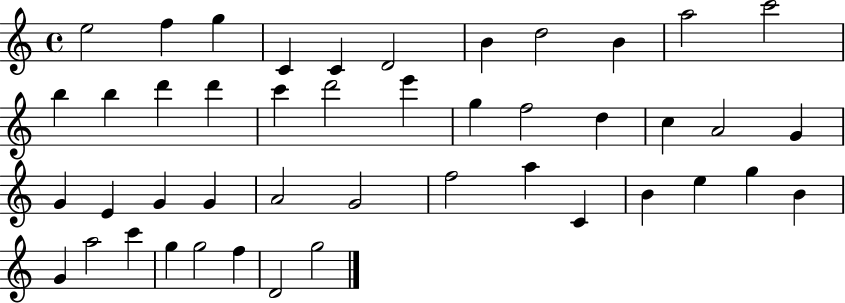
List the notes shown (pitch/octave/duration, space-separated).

E5/h F5/q G5/q C4/q C4/q D4/h B4/q D5/h B4/q A5/h C6/h B5/q B5/q D6/q D6/q C6/q D6/h E6/q G5/q F5/h D5/q C5/q A4/h G4/q G4/q E4/q G4/q G4/q A4/h G4/h F5/h A5/q C4/q B4/q E5/q G5/q B4/q G4/q A5/h C6/q G5/q G5/h F5/q D4/h G5/h